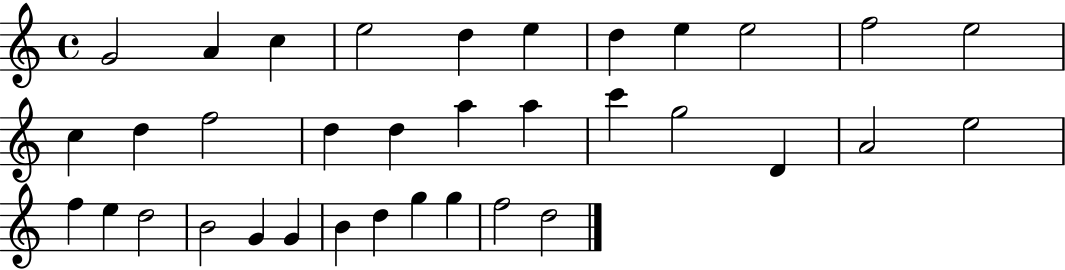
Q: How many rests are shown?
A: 0